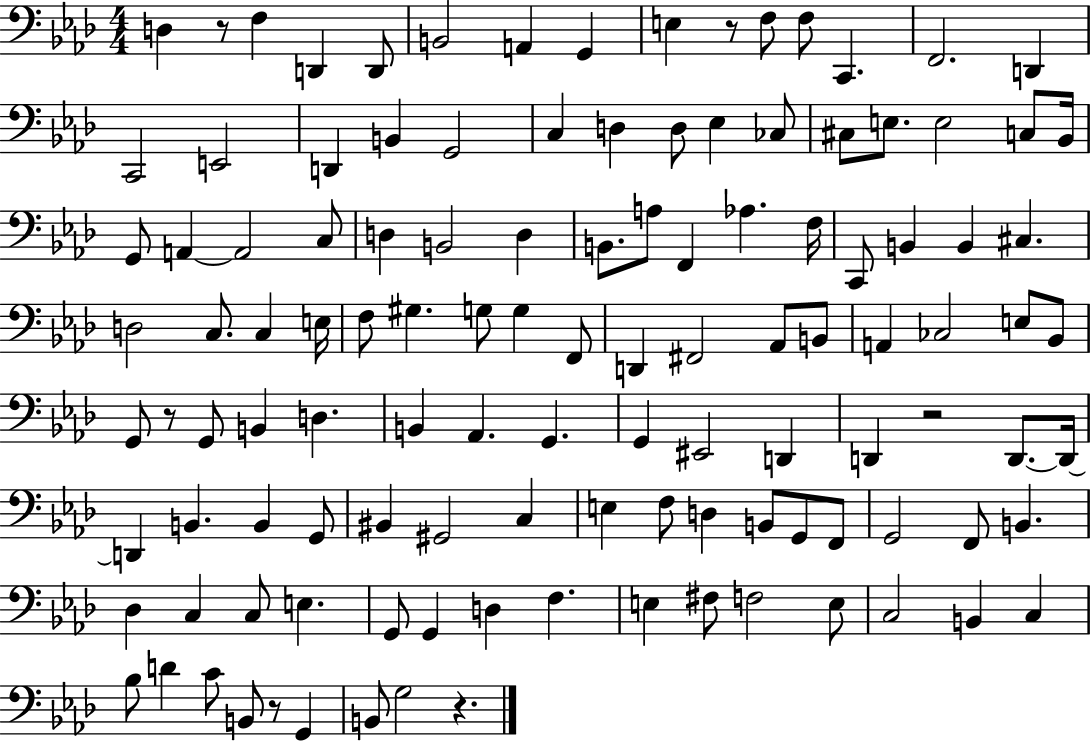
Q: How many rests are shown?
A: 6